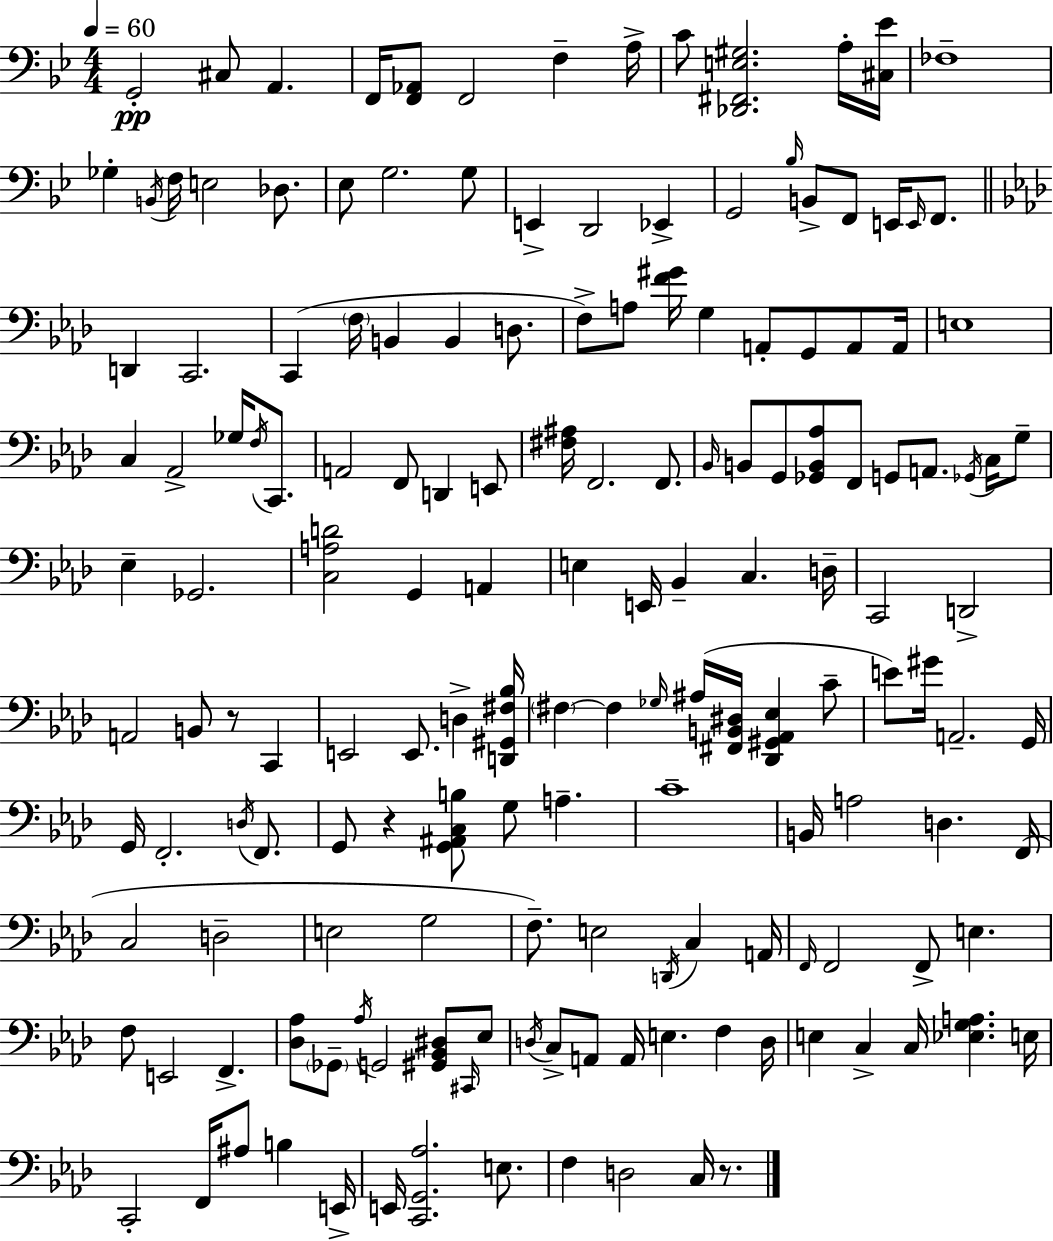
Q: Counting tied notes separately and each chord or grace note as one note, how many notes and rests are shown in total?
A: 161